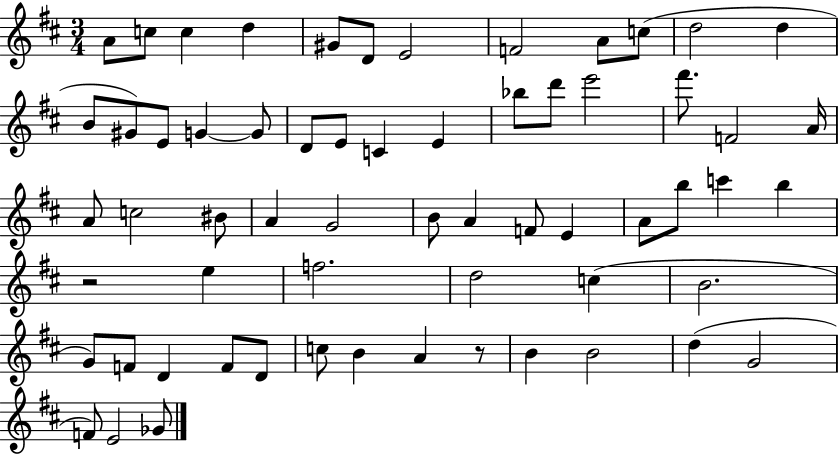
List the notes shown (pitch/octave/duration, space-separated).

A4/e C5/e C5/q D5/q G#4/e D4/e E4/h F4/h A4/e C5/e D5/h D5/q B4/e G#4/e E4/e G4/q G4/e D4/e E4/e C4/q E4/q Bb5/e D6/e E6/h F#6/e. F4/h A4/s A4/e C5/h B#4/e A4/q G4/h B4/e A4/q F4/e E4/q A4/e B5/e C6/q B5/q R/h E5/q F5/h. D5/h C5/q B4/h. G4/e F4/e D4/q F4/e D4/e C5/e B4/q A4/q R/e B4/q B4/h D5/q G4/h F4/e E4/h Gb4/e